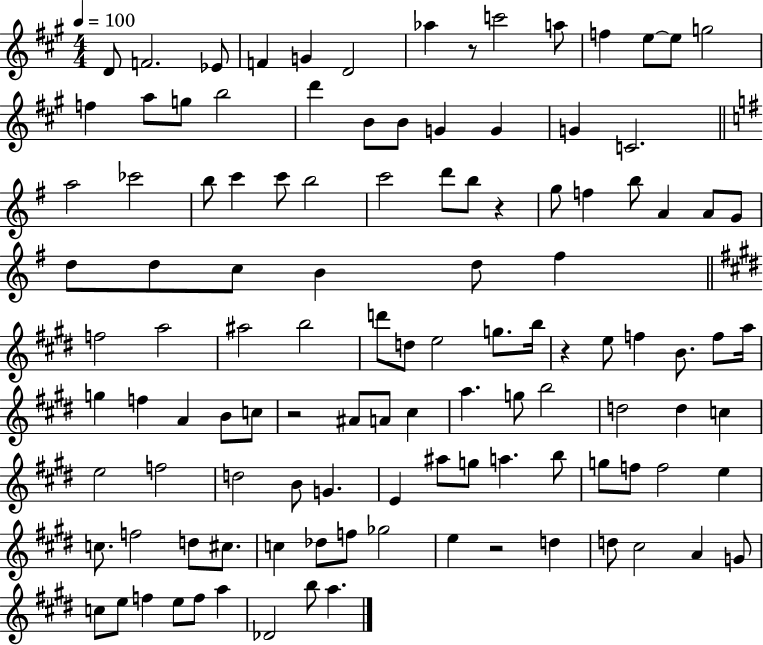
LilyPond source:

{
  \clef treble
  \numericTimeSignature
  \time 4/4
  \key a \major
  \tempo 4 = 100
  d'8 f'2. ees'8 | f'4 g'4 d'2 | aes''4 r8 c'''2 a''8 | f''4 e''8~ e''8 g''2 | \break f''4 a''8 g''8 b''2 | d'''4 b'8 b'8 g'4 g'4 | g'4 c'2. | \bar "||" \break \key e \minor a''2 ces'''2 | b''8 c'''4 c'''8 b''2 | c'''2 d'''8 b''8 r4 | g''8 f''4 b''8 a'4 a'8 g'8 | \break d''8 d''8 c''8 b'4 d''8 fis''4 | \bar "||" \break \key e \major f''2 a''2 | ais''2 b''2 | d'''8 d''8 e''2 g''8. b''16 | r4 e''8 f''4 b'8. f''8 a''16 | \break g''4 f''4 a'4 b'8 c''8 | r2 ais'8 a'8 cis''4 | a''4. g''8 b''2 | d''2 d''4 c''4 | \break e''2 f''2 | d''2 b'8 g'4. | e'4 ais''8 g''8 a''4. b''8 | g''8 f''8 f''2 e''4 | \break c''8. f''2 d''8 cis''8. | c''4 des''8 f''8 ges''2 | e''4 r2 d''4 | d''8 cis''2 a'4 g'8 | \break c''8 e''8 f''4 e''8 f''8 a''4 | des'2 b''8 a''4. | \bar "|."
}